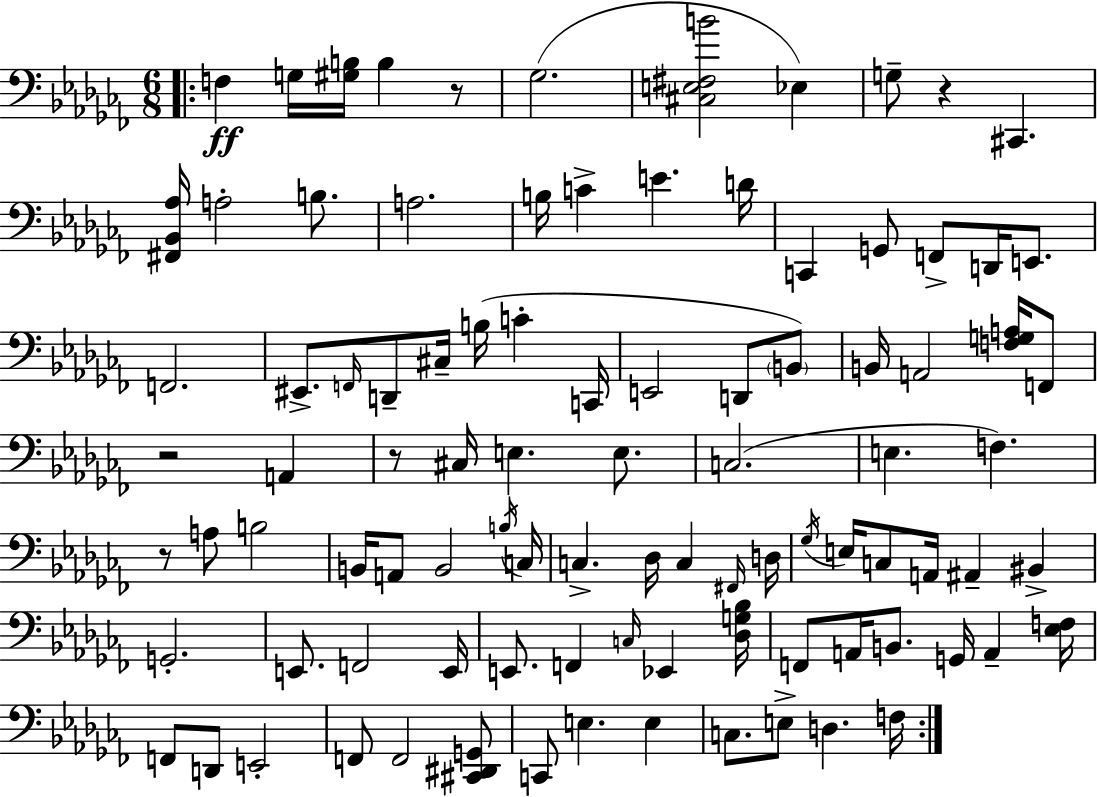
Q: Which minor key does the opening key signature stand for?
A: Ab minor